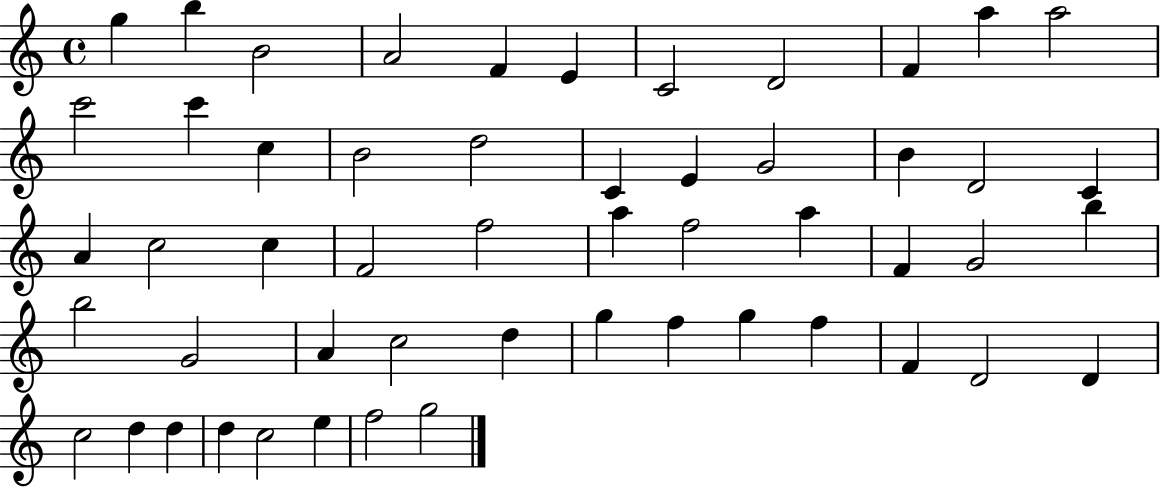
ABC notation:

X:1
T:
M:C
L:1/8
K:C
g2 b2 B4 | A4 F2 E2 | C4 D4 | F2 a2 a4 |
c'4 c'2 c2 | B4 d4 | C2 E2 G4 | B2 D4 C2 |
A2 c4 c2 | F4 f4 | a2 f4 a2 | F2 G4 b2 |
b4 G4 | A2 c4 d2 | g2 f2 g2 f2 | F2 D4 D2 |
c4 d2 d2 | d2 c4 e2 | f4 g4 |]